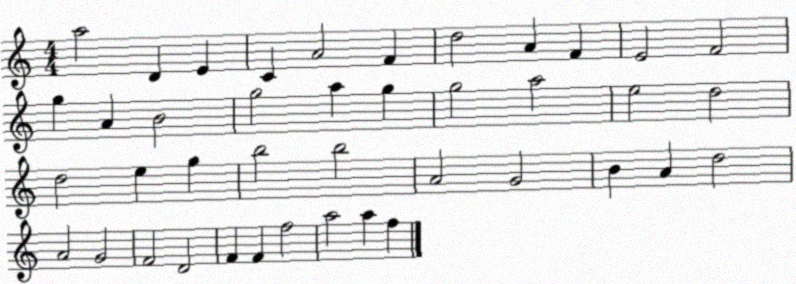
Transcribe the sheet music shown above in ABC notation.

X:1
T:
M:4/4
L:1/8
K:C
a4 D2 E2 | C2 A4 F2 | d4 A2 F2 | E4 F4 |
g2 A2 B4 | g4 a2 g2 | g4 a4 | e4 d4 |
d4 e2 g2 | b4 b4 | A4 G4 | B2 A2 d4 |
A4 G4 | F4 D4 | F2 F2 f4 | a4 a2 f2 |]